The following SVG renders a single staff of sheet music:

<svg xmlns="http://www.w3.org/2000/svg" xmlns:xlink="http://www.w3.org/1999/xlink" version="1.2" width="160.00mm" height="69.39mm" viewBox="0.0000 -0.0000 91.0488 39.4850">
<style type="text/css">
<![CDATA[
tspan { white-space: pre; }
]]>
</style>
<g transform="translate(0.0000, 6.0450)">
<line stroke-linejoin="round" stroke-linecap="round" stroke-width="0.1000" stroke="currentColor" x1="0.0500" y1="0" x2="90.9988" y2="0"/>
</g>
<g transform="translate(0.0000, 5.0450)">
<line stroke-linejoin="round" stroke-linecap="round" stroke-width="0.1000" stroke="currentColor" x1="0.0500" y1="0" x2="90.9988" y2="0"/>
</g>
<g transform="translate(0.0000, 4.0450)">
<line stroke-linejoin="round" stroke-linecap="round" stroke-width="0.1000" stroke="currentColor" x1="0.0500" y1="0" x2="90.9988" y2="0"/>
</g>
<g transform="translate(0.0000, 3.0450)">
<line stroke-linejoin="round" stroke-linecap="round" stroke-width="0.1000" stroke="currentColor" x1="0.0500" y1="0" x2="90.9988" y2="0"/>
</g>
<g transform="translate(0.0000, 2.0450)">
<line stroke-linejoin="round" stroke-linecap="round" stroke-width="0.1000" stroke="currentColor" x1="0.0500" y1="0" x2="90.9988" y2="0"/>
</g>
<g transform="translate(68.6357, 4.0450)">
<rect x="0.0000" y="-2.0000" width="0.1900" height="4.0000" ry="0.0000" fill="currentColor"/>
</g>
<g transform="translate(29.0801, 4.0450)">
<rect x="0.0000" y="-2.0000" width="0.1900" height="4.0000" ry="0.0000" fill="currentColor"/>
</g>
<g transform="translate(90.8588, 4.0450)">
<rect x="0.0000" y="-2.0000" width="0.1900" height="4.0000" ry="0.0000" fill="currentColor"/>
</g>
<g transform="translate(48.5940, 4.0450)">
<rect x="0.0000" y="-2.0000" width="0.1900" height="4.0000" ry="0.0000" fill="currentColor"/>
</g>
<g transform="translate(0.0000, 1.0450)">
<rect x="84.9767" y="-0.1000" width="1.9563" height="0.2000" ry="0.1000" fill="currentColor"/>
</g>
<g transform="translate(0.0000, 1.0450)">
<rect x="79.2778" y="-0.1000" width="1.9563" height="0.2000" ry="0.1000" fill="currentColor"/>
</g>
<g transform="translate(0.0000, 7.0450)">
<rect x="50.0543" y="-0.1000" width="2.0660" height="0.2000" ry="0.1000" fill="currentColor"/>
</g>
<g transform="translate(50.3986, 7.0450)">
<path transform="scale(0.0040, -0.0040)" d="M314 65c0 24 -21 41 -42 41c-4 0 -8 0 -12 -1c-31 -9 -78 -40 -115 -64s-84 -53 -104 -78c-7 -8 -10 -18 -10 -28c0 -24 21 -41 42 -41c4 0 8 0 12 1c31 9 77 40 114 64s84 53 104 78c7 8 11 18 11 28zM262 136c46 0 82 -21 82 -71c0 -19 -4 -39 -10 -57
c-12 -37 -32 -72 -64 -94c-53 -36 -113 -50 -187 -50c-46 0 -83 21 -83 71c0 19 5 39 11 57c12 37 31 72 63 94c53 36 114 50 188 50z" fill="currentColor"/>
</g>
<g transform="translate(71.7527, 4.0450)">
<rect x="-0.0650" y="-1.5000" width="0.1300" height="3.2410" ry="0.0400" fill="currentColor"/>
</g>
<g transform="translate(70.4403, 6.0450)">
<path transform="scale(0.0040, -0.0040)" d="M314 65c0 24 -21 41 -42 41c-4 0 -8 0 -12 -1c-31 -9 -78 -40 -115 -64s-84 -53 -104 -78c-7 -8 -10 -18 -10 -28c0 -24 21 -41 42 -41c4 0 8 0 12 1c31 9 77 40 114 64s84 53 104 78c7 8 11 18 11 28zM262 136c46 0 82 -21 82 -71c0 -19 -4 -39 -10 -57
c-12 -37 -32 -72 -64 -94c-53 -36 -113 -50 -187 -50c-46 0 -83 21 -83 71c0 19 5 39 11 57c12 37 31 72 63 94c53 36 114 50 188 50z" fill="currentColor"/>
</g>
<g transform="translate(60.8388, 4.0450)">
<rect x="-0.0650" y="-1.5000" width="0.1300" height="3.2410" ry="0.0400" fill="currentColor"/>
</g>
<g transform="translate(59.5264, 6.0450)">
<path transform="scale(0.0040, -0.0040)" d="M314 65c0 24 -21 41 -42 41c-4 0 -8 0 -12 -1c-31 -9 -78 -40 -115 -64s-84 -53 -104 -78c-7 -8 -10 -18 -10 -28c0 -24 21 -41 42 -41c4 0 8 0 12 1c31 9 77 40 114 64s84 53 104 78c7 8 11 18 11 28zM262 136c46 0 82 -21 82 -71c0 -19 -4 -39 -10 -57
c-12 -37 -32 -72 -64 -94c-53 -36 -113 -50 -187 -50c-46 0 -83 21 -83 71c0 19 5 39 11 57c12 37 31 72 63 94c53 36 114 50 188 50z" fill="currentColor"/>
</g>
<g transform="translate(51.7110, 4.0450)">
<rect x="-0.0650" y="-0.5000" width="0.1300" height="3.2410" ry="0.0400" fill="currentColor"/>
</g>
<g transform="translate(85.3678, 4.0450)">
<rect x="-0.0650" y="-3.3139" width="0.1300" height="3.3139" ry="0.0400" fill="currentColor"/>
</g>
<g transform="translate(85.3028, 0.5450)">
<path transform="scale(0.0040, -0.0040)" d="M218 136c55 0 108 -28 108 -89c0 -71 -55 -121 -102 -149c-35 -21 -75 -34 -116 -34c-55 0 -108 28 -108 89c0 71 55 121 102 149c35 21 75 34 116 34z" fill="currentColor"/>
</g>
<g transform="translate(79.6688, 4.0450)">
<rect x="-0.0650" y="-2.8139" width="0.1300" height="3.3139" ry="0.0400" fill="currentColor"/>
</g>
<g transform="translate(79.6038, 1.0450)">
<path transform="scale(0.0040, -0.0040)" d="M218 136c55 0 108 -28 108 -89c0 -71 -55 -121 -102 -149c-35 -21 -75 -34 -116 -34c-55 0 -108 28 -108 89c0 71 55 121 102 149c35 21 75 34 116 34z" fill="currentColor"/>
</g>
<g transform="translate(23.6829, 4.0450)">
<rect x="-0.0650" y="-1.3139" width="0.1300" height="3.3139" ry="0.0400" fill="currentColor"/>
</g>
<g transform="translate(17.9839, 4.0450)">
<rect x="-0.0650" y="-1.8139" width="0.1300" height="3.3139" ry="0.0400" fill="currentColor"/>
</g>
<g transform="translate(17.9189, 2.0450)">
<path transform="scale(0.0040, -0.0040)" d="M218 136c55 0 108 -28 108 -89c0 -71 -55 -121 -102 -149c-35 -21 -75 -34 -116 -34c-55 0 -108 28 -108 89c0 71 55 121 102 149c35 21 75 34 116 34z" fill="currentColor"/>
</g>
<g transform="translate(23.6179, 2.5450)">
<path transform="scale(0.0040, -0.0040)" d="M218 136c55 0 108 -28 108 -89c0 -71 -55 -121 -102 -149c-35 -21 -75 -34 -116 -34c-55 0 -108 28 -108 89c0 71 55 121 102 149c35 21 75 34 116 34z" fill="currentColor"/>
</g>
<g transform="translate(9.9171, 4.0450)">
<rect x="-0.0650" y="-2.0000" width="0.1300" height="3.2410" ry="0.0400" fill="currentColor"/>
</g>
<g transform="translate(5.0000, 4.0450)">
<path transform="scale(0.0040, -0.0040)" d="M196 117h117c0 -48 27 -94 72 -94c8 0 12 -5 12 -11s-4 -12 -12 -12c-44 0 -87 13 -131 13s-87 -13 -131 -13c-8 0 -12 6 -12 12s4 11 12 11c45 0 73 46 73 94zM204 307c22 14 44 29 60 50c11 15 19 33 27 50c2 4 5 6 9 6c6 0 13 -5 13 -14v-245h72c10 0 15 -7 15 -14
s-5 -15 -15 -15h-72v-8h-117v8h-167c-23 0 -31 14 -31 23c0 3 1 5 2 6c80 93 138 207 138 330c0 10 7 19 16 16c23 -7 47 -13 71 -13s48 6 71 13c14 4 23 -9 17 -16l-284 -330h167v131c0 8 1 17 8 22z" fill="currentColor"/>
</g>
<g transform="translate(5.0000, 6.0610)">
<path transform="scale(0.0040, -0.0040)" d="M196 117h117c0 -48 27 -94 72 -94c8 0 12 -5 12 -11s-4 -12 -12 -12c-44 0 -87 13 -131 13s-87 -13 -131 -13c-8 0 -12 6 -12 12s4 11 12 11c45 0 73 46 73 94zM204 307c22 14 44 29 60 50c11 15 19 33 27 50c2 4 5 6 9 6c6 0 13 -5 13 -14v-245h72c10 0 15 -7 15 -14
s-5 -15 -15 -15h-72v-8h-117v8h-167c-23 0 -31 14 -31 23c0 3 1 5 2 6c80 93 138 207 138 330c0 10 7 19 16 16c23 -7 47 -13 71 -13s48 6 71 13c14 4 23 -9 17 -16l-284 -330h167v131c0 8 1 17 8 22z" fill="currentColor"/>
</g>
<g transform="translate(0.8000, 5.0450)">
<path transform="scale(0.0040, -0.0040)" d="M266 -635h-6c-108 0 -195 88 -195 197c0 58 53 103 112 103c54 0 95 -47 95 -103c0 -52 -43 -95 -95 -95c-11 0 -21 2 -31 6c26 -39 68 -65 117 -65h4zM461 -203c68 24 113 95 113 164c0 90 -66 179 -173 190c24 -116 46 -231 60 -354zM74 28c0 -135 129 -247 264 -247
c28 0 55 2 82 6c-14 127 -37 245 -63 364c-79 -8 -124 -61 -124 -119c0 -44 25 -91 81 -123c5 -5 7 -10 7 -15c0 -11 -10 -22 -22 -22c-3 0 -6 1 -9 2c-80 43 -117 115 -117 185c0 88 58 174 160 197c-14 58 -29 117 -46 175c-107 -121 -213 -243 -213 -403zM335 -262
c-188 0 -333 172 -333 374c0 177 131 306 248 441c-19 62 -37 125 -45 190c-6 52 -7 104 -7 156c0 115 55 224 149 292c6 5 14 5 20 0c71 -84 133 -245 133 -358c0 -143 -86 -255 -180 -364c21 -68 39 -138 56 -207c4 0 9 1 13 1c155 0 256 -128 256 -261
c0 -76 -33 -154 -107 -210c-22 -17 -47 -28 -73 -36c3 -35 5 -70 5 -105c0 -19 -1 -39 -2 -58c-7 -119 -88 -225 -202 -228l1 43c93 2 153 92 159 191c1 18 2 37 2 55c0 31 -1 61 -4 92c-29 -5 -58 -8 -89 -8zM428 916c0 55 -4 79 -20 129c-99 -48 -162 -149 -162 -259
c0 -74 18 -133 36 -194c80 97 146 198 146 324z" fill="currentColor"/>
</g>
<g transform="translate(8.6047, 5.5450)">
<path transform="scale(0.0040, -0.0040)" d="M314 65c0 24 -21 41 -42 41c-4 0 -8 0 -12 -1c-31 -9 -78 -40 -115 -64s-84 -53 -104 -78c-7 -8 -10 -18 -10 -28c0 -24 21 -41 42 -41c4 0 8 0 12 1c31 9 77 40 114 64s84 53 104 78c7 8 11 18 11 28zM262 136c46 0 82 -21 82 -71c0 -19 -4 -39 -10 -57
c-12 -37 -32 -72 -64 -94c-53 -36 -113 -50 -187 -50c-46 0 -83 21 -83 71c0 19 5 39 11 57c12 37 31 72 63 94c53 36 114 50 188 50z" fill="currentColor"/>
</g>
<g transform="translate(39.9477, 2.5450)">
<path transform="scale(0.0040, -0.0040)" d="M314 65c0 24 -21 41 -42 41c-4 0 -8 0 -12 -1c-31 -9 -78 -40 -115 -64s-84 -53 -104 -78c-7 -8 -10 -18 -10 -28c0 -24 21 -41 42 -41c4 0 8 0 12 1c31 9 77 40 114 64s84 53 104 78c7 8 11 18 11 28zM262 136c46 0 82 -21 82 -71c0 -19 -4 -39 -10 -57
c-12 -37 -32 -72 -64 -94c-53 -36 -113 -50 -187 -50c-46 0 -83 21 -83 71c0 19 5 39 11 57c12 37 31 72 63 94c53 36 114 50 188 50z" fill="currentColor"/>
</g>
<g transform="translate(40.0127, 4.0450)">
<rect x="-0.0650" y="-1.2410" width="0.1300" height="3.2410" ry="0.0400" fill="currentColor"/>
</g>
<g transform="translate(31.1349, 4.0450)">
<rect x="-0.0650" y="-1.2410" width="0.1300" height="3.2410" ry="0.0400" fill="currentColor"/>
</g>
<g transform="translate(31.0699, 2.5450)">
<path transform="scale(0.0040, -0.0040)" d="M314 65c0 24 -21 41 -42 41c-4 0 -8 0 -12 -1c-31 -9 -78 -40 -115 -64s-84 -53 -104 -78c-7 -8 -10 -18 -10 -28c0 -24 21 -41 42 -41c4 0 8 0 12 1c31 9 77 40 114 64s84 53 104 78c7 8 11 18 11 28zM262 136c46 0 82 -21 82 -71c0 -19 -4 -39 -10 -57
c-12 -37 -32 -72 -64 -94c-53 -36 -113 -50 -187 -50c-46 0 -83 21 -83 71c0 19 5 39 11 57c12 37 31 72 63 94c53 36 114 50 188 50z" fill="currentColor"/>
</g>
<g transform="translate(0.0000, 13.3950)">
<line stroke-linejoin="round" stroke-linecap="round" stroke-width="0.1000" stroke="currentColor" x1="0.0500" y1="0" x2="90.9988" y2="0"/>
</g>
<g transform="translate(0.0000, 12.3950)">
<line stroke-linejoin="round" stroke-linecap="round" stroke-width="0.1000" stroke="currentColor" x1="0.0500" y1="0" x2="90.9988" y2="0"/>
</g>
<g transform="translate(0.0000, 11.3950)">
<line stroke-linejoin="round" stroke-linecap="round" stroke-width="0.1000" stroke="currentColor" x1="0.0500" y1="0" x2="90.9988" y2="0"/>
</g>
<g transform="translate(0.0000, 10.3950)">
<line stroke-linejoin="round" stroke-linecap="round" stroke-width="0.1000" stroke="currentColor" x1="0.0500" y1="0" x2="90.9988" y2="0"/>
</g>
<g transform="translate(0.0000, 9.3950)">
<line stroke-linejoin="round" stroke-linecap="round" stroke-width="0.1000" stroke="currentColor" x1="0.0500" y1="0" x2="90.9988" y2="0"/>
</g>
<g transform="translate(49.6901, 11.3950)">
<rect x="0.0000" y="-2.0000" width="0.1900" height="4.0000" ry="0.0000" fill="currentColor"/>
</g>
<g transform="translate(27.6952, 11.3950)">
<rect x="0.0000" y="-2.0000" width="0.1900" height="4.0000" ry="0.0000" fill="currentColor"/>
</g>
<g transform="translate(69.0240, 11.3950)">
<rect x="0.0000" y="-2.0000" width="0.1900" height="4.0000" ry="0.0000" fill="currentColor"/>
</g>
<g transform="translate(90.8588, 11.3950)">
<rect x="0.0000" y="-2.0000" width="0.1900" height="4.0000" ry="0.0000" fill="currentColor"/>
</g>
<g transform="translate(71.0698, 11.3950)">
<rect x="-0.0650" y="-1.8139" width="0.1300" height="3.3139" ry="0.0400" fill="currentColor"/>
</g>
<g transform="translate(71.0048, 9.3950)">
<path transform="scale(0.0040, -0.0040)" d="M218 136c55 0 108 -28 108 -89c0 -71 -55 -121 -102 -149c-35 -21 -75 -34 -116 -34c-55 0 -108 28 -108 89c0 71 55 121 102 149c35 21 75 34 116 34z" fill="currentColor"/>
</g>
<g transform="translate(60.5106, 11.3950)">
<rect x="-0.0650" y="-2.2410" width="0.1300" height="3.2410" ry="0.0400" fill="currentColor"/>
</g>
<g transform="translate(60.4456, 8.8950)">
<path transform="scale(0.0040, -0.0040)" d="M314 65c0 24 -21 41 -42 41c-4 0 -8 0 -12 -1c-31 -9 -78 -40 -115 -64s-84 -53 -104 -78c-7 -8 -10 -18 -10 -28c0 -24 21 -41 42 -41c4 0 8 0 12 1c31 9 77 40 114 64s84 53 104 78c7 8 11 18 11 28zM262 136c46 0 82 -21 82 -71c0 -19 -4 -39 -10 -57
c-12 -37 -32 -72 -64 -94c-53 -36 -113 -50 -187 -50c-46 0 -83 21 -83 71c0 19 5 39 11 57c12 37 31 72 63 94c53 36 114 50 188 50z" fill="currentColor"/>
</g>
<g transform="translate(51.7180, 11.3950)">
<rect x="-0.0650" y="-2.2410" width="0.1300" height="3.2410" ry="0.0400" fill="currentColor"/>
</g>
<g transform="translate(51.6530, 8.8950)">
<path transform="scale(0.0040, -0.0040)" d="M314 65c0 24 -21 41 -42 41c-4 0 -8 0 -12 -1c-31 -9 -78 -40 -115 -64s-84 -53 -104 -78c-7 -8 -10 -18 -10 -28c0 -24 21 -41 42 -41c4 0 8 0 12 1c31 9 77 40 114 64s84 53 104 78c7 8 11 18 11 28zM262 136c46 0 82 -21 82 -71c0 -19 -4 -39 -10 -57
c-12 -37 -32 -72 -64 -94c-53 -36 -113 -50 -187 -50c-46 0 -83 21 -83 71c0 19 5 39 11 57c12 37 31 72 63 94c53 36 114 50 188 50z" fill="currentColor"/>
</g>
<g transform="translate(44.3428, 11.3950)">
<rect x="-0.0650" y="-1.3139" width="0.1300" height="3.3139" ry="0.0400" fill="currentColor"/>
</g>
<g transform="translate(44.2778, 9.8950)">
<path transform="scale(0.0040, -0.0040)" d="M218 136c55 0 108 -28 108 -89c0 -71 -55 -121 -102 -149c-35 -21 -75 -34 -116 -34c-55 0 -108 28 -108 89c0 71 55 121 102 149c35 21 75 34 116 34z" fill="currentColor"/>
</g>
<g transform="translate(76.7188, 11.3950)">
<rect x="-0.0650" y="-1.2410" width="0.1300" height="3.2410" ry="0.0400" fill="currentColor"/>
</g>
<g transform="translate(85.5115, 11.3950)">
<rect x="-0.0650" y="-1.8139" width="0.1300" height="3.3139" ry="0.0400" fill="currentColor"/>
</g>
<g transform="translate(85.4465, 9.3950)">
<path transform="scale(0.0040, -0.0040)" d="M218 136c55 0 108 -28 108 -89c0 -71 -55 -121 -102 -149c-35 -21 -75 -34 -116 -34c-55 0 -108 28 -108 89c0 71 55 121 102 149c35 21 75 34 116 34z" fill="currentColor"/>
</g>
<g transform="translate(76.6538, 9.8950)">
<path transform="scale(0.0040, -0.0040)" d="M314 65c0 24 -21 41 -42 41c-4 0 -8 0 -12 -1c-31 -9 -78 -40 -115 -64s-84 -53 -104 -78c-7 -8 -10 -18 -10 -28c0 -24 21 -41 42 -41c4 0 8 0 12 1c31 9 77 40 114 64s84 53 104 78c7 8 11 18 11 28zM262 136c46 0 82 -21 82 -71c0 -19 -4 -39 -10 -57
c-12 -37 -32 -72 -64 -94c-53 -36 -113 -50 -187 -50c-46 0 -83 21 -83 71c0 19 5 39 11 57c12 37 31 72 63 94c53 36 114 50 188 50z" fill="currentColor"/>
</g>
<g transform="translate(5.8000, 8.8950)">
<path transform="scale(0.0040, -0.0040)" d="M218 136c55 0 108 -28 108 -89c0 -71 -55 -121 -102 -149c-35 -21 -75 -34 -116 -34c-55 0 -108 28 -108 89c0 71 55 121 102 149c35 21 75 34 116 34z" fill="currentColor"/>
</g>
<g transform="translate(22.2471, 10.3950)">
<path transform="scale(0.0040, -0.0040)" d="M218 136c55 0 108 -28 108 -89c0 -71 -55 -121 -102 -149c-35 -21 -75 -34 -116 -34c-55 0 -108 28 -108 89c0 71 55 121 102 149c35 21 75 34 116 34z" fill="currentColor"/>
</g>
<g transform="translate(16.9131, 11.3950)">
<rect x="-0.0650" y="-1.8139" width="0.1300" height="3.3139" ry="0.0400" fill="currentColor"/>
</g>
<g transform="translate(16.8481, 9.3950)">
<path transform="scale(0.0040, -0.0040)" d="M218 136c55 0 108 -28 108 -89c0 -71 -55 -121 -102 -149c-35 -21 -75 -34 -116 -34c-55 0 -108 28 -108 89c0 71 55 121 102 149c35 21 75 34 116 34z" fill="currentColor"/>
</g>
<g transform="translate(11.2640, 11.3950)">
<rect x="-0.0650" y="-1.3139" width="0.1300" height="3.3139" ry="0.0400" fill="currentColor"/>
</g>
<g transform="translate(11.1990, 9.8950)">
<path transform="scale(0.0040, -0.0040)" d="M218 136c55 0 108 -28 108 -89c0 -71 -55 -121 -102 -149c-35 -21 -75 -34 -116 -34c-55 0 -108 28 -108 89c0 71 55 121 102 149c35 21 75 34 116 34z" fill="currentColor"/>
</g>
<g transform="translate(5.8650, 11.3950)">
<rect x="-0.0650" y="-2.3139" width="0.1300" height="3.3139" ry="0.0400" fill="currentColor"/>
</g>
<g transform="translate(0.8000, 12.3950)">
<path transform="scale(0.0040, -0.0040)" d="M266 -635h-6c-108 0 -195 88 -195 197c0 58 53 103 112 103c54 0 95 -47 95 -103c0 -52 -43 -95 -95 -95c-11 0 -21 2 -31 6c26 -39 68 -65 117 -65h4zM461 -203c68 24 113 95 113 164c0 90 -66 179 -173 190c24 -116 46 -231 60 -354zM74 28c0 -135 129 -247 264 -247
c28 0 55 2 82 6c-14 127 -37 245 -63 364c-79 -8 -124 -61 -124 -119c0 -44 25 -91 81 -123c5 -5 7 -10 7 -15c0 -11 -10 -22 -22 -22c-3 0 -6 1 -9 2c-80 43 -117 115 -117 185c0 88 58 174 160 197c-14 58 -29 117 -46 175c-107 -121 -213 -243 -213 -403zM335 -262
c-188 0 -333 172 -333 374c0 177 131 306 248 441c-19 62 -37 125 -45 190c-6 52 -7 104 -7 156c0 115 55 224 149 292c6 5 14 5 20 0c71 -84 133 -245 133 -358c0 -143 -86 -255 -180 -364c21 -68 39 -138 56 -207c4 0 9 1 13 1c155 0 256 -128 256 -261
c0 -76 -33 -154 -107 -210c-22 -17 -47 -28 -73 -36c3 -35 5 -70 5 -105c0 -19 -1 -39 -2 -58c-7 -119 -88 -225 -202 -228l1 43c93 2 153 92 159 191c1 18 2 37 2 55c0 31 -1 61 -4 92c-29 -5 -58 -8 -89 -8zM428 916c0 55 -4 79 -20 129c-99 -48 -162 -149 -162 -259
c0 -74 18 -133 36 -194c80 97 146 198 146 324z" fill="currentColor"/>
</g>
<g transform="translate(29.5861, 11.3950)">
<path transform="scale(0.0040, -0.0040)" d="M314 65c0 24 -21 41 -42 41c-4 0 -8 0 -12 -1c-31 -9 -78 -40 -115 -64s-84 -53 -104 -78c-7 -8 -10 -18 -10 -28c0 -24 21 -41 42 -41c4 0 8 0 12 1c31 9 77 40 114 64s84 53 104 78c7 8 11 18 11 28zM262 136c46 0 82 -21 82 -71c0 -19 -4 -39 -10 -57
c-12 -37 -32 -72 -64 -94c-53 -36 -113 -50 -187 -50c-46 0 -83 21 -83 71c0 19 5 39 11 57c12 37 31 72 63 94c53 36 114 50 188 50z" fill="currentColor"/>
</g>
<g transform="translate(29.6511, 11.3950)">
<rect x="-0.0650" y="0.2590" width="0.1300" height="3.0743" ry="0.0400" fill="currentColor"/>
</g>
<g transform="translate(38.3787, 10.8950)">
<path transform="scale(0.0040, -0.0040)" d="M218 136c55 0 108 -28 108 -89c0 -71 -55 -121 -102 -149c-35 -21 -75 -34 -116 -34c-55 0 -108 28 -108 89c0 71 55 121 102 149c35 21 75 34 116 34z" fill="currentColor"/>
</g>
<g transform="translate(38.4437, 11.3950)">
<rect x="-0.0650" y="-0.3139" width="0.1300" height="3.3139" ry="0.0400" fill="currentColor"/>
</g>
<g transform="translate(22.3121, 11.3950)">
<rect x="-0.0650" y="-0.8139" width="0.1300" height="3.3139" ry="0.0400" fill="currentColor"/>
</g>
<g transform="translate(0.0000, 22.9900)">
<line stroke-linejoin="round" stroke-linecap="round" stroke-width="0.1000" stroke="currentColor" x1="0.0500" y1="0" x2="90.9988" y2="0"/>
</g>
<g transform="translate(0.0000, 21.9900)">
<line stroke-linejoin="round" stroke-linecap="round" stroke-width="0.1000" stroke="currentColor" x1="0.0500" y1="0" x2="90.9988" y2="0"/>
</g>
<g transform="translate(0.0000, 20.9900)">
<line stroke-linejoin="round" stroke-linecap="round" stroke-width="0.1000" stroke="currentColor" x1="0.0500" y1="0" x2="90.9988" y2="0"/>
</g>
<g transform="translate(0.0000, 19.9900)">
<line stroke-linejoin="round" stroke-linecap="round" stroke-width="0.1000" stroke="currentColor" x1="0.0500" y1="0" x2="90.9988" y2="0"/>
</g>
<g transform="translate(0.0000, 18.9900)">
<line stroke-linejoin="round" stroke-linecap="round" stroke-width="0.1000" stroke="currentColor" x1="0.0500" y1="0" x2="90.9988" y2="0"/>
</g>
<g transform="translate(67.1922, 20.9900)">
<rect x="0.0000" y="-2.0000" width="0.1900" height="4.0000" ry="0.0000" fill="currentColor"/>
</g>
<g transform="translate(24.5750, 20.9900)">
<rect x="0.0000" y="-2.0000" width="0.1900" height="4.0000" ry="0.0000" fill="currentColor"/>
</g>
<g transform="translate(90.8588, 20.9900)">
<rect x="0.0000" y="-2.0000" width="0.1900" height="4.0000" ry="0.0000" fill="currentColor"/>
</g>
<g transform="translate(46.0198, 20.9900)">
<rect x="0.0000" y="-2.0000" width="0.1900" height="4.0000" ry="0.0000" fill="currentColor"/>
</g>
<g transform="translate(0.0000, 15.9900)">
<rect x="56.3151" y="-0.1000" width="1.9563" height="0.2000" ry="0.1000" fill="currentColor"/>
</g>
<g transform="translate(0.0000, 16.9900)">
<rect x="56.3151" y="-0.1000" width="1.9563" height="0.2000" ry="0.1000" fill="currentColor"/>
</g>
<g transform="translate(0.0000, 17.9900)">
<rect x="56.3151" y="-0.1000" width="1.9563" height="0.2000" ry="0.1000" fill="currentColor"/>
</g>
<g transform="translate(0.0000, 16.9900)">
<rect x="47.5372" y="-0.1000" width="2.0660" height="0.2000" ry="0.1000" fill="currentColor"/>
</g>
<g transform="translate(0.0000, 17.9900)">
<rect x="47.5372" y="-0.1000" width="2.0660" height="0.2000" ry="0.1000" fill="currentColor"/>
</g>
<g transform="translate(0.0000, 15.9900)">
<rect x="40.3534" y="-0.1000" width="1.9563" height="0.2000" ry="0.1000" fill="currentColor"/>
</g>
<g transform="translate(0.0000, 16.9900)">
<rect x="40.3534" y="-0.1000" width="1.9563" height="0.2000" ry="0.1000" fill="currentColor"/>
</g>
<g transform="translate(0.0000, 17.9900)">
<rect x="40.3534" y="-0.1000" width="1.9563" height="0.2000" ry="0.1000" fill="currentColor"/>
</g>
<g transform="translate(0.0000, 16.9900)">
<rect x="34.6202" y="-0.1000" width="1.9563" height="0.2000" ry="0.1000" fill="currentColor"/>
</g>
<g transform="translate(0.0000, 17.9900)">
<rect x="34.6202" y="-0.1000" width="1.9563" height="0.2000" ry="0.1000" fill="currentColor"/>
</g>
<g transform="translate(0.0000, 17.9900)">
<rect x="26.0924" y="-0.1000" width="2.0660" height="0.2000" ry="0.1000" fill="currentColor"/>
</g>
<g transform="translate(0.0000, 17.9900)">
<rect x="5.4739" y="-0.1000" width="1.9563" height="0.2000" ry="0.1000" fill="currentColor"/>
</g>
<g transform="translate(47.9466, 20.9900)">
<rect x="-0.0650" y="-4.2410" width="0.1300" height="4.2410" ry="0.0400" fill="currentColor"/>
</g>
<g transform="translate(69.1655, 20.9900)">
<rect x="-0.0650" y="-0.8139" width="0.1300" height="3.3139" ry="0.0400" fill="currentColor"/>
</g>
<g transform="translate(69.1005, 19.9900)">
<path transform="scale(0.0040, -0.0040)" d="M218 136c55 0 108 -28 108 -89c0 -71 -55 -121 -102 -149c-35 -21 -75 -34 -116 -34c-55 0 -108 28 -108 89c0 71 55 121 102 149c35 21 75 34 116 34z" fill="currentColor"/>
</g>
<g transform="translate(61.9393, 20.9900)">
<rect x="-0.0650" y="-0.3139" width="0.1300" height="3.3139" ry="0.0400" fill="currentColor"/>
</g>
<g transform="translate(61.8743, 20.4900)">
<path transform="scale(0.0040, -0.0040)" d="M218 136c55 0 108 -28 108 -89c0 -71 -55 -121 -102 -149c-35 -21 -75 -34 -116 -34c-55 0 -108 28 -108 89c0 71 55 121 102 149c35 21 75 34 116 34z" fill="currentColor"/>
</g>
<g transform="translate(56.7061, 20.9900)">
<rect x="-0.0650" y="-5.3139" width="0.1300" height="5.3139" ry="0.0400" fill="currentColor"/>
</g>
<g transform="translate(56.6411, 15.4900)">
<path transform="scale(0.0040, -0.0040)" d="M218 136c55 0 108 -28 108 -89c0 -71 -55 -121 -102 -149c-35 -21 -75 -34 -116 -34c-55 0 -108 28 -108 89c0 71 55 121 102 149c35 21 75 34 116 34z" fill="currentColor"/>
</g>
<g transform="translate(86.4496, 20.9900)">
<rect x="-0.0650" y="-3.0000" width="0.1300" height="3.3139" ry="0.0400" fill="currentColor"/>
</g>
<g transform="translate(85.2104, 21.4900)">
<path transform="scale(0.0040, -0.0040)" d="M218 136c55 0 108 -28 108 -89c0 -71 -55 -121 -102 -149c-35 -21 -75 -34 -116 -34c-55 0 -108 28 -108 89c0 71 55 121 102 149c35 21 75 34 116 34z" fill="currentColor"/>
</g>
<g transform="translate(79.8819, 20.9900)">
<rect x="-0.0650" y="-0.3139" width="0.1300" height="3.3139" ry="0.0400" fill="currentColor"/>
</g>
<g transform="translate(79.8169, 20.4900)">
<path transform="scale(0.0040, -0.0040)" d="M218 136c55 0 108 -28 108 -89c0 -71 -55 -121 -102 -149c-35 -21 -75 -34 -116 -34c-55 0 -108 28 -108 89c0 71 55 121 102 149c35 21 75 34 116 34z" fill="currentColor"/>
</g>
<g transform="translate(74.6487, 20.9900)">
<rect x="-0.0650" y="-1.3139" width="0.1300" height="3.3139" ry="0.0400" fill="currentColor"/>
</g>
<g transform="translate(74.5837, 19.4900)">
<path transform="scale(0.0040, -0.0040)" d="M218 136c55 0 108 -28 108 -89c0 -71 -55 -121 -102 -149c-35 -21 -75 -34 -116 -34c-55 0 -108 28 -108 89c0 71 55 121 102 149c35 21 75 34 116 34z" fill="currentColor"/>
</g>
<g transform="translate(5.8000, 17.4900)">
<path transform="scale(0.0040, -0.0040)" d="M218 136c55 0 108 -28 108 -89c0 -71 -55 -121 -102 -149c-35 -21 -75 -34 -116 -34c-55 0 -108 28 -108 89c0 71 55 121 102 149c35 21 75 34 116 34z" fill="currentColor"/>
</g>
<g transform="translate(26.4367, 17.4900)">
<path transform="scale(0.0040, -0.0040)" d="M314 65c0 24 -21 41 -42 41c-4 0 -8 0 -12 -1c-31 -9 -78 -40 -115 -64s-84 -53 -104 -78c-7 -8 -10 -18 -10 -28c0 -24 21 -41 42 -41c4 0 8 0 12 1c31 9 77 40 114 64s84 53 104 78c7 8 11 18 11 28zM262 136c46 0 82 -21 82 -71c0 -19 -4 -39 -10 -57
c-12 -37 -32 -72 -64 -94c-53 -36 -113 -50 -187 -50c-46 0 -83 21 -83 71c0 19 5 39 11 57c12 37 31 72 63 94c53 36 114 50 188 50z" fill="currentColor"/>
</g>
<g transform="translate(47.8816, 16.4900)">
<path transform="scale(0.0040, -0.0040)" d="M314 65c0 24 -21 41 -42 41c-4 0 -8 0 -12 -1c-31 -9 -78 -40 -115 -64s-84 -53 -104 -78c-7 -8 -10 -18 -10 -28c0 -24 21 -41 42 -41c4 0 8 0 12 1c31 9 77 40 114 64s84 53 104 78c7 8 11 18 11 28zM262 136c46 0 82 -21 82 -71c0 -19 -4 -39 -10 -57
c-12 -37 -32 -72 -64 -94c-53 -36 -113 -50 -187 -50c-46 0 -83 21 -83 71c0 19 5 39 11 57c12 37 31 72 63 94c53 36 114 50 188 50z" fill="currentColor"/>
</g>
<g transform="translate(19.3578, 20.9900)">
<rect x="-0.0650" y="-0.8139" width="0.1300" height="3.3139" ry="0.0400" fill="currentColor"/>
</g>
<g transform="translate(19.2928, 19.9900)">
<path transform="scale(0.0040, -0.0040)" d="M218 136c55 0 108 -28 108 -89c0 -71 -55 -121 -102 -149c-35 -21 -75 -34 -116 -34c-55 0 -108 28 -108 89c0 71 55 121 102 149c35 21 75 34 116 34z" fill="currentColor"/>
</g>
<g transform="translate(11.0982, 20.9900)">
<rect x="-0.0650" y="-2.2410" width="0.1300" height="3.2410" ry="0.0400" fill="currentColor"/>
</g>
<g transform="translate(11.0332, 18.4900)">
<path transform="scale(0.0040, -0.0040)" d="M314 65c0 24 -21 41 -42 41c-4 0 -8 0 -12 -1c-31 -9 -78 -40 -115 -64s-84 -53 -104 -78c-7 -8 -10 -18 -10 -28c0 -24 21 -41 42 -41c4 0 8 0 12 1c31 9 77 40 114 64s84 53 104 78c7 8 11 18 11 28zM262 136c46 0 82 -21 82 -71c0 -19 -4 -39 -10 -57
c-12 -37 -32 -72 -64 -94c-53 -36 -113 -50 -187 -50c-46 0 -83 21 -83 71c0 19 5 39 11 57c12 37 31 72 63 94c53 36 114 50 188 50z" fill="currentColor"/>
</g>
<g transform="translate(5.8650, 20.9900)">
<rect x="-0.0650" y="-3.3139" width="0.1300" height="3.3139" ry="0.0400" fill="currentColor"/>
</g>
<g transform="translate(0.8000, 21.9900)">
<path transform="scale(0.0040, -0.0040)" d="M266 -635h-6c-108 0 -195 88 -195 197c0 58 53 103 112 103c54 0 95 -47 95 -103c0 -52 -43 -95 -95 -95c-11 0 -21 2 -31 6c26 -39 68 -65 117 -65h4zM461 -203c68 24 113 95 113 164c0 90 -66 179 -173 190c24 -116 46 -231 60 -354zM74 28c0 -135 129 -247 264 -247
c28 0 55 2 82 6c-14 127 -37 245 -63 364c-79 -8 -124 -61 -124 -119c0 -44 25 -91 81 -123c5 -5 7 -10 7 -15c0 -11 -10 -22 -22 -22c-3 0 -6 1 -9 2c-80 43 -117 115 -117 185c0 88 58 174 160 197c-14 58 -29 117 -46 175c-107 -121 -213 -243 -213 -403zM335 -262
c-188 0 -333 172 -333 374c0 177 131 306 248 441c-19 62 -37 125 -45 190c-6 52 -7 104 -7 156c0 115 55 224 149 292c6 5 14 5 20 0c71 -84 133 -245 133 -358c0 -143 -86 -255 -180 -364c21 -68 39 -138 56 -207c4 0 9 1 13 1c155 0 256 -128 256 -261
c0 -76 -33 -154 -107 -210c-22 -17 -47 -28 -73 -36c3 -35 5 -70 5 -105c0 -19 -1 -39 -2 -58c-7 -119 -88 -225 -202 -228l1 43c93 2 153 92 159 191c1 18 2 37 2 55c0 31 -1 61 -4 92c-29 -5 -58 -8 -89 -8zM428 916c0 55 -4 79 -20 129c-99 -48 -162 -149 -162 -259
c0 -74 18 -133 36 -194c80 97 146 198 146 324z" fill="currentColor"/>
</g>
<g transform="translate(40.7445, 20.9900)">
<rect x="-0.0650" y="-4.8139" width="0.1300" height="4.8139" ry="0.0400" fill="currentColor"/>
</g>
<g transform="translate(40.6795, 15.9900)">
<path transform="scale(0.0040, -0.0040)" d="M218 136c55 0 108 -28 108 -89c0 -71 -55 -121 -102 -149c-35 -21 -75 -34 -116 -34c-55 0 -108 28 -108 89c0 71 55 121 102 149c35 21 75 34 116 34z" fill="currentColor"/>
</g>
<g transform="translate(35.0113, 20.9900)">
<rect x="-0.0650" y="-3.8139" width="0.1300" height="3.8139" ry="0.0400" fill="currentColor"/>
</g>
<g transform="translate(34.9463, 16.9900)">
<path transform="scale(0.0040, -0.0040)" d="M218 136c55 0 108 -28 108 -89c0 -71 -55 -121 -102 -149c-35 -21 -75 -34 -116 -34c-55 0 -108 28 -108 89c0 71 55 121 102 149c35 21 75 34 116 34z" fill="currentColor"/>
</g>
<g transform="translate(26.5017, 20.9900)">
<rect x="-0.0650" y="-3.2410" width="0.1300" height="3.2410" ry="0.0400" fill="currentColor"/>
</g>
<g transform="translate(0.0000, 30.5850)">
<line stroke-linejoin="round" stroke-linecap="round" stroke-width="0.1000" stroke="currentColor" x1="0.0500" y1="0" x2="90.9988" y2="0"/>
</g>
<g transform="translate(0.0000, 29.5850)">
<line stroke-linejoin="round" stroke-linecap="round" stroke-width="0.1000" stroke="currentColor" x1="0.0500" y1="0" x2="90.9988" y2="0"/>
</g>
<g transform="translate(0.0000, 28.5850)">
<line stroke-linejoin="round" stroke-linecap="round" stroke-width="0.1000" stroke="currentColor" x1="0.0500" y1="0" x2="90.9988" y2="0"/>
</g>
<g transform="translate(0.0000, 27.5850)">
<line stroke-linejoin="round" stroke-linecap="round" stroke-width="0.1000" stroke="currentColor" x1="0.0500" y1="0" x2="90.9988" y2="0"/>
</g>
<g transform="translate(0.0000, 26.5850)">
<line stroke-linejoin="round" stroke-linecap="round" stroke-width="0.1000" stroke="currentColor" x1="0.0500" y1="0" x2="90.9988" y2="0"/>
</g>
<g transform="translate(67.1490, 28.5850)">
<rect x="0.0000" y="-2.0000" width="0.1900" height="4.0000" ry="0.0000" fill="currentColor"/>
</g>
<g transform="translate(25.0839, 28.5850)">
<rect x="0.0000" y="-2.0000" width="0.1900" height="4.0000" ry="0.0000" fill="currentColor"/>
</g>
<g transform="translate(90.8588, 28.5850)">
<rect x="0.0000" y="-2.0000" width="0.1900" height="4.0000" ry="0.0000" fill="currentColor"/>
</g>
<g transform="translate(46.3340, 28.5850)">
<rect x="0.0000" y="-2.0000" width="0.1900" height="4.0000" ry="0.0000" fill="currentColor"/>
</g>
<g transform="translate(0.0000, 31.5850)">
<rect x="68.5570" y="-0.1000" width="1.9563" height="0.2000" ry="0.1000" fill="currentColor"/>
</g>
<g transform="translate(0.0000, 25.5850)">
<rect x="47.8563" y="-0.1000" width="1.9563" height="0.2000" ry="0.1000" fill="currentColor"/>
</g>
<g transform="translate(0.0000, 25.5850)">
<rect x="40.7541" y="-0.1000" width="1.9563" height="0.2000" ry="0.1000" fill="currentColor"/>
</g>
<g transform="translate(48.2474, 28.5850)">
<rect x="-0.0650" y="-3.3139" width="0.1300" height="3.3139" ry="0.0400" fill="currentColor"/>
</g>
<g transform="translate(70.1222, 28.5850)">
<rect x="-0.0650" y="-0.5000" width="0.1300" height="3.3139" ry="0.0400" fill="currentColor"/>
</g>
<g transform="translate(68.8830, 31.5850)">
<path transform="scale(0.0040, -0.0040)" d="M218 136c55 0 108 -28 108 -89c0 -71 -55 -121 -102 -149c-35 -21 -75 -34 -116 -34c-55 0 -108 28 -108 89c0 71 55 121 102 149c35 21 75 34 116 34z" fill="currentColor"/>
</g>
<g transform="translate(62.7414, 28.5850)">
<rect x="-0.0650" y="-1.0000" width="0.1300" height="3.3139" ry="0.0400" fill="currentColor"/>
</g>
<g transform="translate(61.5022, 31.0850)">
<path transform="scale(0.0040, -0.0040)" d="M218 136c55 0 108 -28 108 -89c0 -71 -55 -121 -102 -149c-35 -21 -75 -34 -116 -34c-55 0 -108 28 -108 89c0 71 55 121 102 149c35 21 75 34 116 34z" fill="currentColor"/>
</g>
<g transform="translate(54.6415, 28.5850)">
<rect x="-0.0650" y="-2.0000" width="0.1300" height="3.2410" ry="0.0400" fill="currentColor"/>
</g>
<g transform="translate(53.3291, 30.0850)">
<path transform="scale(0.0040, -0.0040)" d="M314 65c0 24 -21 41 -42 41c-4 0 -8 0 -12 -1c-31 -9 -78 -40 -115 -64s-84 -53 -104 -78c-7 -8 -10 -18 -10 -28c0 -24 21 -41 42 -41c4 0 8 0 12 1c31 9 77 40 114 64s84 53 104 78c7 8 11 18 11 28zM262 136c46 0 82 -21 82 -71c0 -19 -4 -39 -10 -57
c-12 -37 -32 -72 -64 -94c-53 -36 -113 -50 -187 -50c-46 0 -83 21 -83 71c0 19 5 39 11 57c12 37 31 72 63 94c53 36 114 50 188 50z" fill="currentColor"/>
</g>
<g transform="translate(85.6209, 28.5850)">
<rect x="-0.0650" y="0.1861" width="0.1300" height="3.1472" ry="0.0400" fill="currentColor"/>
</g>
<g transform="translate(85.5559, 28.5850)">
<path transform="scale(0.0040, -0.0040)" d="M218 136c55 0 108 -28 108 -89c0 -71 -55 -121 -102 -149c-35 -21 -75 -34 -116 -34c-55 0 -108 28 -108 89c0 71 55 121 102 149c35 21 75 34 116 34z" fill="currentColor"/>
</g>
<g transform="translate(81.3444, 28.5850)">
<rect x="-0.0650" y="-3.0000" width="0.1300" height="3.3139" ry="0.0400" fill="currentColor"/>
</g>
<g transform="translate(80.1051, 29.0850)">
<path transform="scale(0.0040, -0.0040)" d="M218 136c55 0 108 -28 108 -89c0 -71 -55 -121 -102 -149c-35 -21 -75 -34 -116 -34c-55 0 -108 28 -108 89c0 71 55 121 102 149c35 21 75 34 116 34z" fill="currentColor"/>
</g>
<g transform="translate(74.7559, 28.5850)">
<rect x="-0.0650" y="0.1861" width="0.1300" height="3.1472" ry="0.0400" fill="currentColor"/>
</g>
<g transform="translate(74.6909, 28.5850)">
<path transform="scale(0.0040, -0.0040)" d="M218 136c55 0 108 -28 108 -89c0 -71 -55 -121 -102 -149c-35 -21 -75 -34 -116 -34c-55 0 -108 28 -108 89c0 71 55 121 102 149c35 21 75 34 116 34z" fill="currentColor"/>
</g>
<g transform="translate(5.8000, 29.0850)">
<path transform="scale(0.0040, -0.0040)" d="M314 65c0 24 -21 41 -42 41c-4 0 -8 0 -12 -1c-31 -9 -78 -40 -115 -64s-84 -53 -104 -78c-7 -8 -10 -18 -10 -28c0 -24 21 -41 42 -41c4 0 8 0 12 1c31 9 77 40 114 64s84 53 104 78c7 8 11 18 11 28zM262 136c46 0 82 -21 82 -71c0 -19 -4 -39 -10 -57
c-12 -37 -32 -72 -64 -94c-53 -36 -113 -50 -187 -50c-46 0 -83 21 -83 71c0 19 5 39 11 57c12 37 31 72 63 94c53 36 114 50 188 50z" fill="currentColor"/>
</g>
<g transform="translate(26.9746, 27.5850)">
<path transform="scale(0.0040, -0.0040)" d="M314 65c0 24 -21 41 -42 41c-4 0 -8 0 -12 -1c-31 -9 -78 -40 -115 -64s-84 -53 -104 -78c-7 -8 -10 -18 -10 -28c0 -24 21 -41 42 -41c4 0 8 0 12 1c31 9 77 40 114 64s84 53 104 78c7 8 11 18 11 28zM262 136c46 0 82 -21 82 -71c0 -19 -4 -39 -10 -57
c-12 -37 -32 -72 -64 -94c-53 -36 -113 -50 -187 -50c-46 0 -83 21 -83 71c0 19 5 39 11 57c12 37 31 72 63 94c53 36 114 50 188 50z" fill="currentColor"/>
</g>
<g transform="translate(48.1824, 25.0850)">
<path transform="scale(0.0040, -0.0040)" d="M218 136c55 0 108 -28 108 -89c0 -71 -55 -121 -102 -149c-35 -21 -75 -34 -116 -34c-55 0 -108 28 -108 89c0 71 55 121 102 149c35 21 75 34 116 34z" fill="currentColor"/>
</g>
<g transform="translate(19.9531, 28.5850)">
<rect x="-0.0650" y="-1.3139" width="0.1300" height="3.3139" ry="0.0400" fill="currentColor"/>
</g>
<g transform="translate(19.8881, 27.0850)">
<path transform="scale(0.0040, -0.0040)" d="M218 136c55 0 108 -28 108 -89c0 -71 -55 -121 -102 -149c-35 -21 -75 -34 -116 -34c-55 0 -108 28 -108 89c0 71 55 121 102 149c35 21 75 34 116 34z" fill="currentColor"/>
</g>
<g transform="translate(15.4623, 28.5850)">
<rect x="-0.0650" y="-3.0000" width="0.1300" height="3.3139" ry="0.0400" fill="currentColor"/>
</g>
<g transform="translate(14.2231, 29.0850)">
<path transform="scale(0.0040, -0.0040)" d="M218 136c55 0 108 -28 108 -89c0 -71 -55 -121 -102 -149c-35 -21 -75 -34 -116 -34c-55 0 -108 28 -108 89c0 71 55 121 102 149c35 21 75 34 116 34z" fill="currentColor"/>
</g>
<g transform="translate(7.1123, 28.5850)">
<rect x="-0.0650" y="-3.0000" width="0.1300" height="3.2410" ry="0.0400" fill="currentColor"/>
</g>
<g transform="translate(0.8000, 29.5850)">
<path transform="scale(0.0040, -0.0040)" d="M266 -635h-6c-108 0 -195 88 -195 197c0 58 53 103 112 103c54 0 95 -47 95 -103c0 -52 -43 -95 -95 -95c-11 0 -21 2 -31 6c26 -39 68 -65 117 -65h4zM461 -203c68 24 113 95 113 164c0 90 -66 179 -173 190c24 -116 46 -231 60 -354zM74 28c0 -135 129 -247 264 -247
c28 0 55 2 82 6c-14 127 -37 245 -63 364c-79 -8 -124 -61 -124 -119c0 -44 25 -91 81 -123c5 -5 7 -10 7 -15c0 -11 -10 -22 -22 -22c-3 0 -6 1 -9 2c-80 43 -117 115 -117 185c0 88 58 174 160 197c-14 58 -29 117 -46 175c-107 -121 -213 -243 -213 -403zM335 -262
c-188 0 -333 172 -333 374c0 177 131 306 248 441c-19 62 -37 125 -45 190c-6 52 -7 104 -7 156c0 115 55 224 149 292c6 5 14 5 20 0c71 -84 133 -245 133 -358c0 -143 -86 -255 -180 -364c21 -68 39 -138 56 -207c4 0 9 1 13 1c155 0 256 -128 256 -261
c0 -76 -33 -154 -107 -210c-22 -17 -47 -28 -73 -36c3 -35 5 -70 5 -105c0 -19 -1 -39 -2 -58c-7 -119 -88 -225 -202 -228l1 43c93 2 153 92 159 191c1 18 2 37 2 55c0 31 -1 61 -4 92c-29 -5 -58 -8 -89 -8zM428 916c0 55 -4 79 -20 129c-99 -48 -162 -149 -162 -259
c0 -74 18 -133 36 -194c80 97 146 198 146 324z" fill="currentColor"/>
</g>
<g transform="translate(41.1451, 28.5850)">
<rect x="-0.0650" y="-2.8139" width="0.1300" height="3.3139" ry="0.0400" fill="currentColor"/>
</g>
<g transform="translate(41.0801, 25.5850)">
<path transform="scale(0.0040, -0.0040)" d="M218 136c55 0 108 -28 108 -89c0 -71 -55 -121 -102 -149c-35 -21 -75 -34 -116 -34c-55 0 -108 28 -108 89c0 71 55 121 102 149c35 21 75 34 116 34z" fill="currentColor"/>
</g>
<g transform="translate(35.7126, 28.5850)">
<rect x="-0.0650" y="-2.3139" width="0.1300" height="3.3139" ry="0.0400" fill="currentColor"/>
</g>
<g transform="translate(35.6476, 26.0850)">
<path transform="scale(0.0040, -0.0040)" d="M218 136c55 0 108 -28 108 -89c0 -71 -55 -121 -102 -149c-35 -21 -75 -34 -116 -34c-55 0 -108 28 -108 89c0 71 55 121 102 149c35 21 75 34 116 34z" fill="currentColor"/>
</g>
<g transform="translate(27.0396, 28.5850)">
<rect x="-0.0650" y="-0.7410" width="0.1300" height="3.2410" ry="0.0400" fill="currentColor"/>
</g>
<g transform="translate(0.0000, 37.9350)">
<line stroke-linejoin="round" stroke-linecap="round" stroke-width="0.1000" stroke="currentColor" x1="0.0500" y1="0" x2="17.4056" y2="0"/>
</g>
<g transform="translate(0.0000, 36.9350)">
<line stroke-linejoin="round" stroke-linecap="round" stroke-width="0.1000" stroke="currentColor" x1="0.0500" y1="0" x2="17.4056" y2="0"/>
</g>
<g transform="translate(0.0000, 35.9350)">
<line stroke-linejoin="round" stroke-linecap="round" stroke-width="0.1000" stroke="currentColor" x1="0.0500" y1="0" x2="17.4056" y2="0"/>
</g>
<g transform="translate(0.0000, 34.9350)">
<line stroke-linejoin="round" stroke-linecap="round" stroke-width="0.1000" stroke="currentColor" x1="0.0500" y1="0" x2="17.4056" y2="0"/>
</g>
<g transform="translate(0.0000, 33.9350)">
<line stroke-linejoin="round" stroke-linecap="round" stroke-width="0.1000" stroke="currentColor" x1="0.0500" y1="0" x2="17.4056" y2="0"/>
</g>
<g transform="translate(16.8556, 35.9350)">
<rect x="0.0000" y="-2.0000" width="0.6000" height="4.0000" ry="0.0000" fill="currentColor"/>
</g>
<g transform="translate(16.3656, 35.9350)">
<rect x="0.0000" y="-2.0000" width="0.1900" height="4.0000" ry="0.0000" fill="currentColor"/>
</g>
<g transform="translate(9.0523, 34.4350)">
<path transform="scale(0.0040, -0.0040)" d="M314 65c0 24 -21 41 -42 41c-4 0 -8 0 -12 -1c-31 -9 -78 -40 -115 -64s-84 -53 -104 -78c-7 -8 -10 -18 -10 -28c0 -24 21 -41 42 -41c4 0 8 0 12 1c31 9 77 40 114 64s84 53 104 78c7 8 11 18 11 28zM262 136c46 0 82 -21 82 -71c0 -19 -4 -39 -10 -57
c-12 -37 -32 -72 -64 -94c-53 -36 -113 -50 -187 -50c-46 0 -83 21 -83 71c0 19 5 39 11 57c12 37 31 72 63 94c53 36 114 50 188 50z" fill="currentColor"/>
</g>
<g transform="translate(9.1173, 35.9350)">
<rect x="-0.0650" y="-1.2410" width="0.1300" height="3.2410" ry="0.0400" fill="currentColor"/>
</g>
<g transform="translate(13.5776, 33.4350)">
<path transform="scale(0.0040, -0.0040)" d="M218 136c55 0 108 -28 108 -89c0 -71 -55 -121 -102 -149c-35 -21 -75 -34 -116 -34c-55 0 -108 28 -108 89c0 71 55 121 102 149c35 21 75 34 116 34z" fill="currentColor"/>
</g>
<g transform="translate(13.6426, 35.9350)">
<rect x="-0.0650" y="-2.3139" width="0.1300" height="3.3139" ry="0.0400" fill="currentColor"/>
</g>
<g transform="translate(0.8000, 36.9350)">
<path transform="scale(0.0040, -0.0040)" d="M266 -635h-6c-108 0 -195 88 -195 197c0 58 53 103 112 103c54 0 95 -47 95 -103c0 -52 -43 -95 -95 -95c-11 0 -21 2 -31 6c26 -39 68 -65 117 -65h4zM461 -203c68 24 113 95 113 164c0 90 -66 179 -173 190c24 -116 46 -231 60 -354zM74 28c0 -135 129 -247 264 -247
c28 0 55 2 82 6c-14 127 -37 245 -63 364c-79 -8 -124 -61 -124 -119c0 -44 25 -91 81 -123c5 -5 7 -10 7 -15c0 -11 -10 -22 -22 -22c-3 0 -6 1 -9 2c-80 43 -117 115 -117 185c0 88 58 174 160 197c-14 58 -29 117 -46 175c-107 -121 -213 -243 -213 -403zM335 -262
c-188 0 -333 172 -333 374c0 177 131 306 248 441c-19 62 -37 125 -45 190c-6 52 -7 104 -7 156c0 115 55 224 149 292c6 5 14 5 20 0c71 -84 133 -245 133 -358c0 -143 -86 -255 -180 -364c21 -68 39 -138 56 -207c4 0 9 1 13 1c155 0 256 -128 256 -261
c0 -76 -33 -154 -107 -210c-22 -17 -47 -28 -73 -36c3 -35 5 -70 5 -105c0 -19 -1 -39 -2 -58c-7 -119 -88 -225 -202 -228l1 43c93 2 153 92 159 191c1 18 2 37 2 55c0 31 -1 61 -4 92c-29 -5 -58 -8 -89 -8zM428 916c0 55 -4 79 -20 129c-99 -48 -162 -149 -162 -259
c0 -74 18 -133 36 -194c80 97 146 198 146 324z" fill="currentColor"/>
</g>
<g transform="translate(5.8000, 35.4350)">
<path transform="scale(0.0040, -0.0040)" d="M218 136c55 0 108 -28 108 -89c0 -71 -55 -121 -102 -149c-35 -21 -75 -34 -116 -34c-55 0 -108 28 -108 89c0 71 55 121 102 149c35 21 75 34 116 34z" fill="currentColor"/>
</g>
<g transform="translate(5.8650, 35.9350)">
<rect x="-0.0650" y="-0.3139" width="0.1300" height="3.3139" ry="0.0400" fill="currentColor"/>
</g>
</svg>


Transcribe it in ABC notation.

X:1
T:
M:4/4
L:1/8
K:C
F4 f2 e2 | e4 e4 | C4 E4 | E4 a2 b2 |
g2 e2 f2 d2 | B4 c2 e2 | g4 g4 | f2 e4 f2 |
b2 g4 d2 | b4 c'2 e'2 | d'4 f'2 c2 | d2 e2 c2 A2 |
A4 A2 e2 | d4 g2 a2 | b2 F4 D2 | C2 B2 A2 B2 |
c2 e4 g2 |]